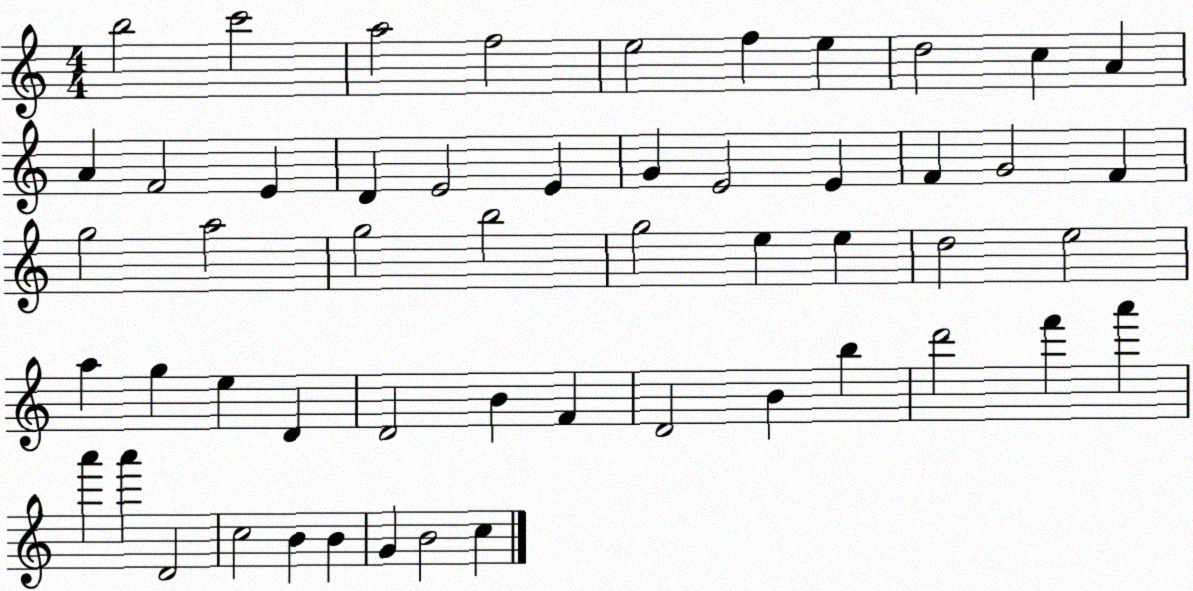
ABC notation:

X:1
T:
M:4/4
L:1/8
K:C
b4 c'4 | a4 f4 | e4 f2 e2 | d4 c2 A2 |
A2 F4 E2 | D2 E4 E2 | G2 E4 E2 | F2 G4 F2 |
g4 a4 | g4 b4 | g4 e2 e2 | d4 e4 |
a2 g2 e2 D2 | D4 B2 F2 | D4 B2 b2 | d'4 f'2 a'2 |
a'2 a'2 D4 | c4 B2 B2 | G2 B4 c2 |]